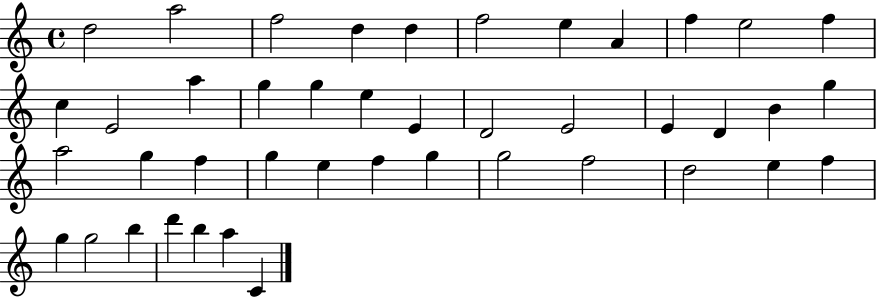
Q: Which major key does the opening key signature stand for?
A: C major